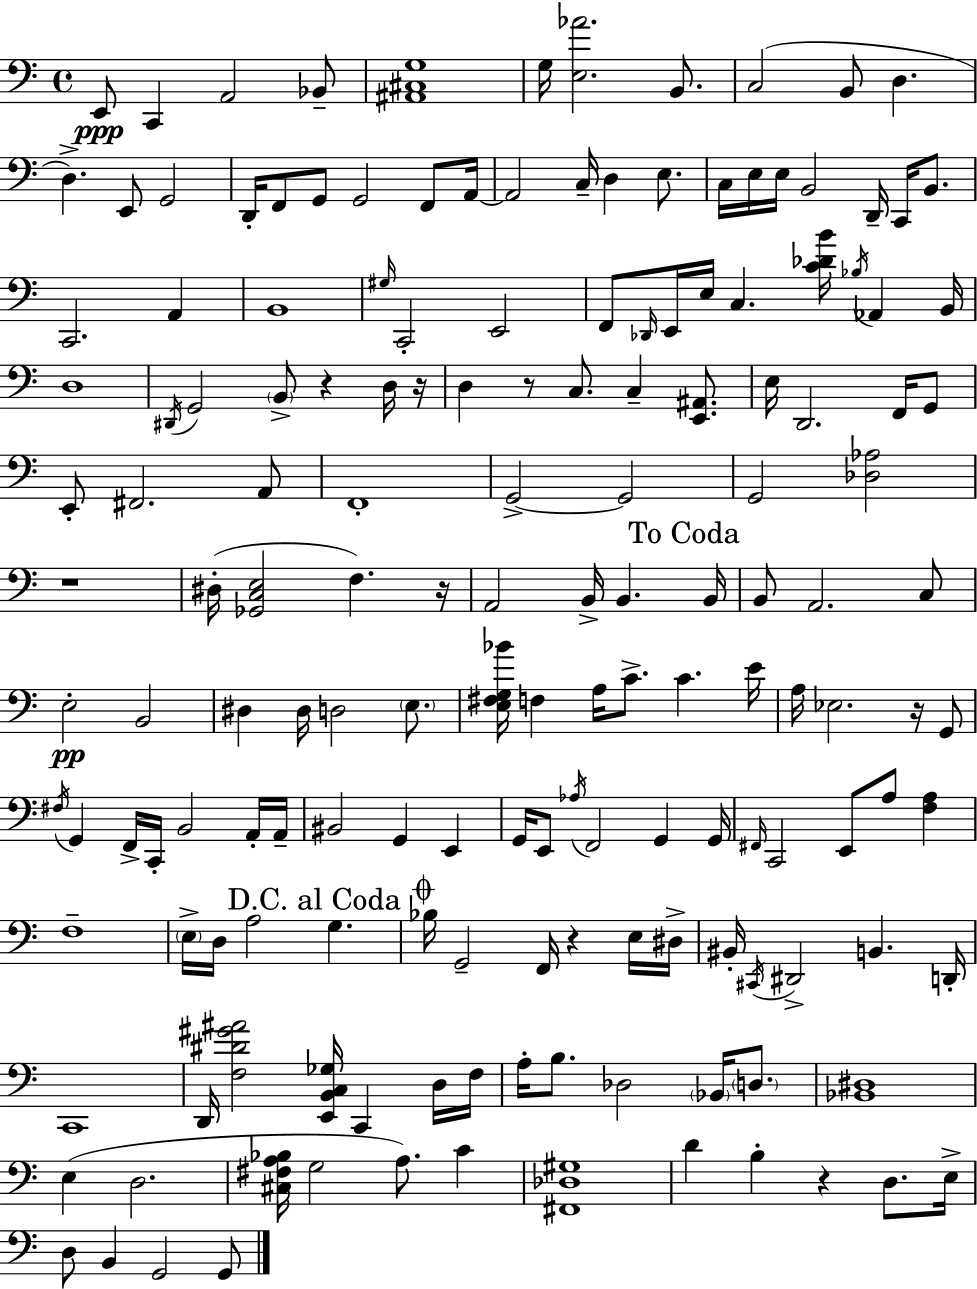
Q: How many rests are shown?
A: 8